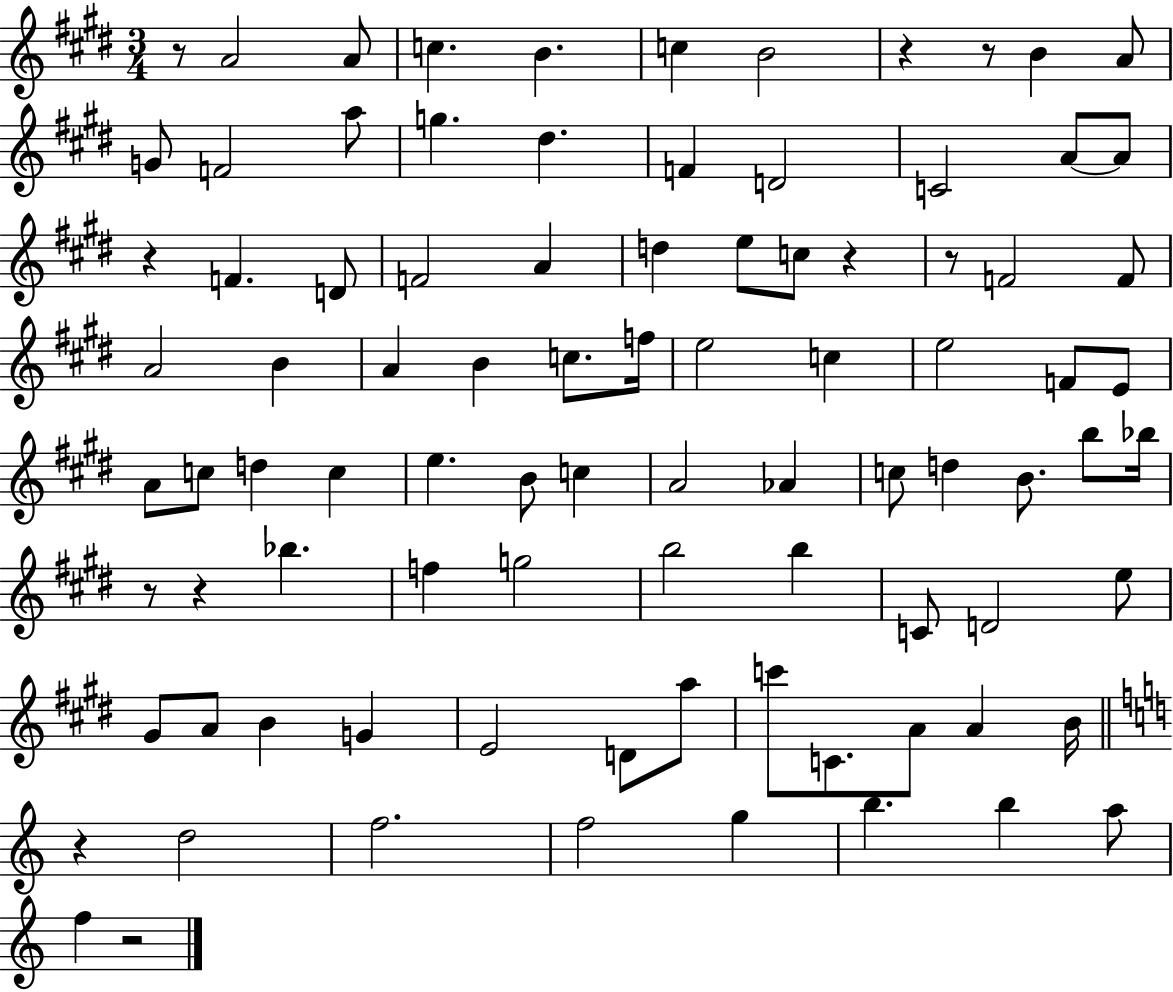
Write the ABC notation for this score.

X:1
T:
M:3/4
L:1/8
K:E
z A4 A | =c3 B3 | =c2 B4 | z2 z B2 A |
=G =F4 a | =g3 d3 | =F2 =D4 | =C4 A- A |
z2 =F3 =D | =F4 A2 | =d2 e =c z2 | z =F4 =F |
A4 B2 | A2 B2 =c3/2 =f/2 | e4 =c2 | e4 =F E |
A =c =d2 =c2 | e3 B =c2 | A4 _A2 | =c =d2 B3/2 b _b/2 |
z z2 _b3 | =f2 =g4 | b4 b2 | =C =D4 e |
G A B2 =G2 | E4 =D a | =c' =C3/2 A A2 B/2 ||
K:C
z2 d4 | f6 | f4 g2 | b3 b2 a |
f2 z4 |]